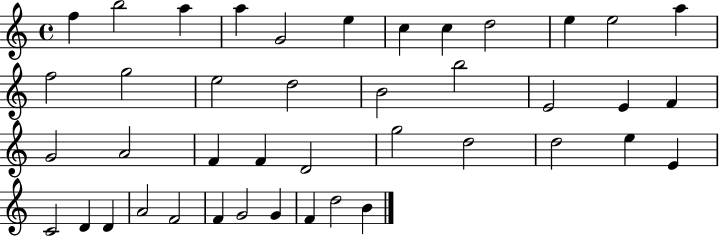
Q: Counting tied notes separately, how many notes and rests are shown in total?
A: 42